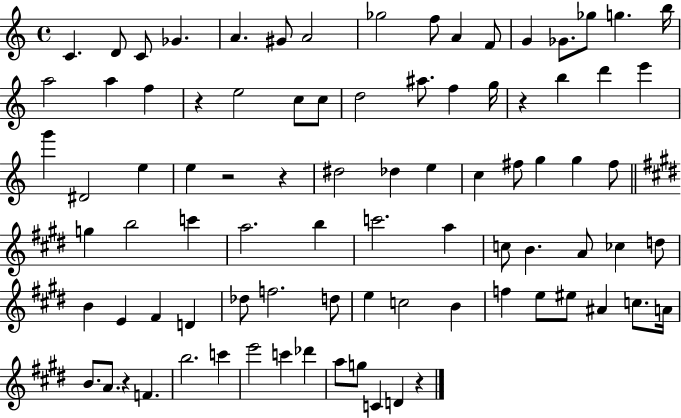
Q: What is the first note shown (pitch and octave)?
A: C4